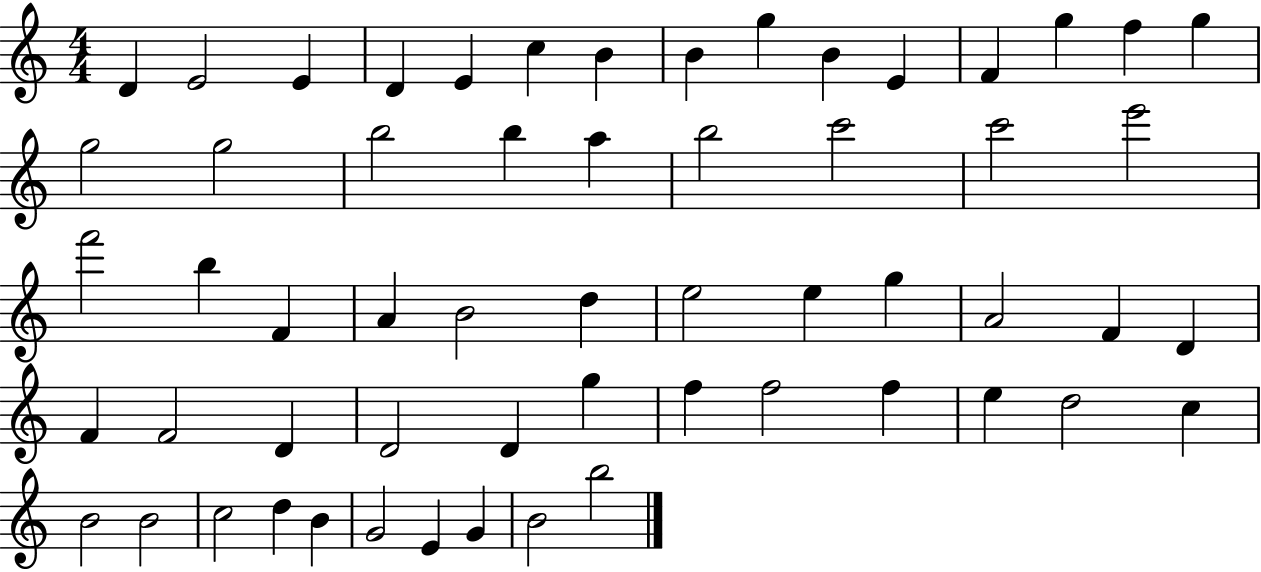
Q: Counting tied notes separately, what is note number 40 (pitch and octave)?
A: D4